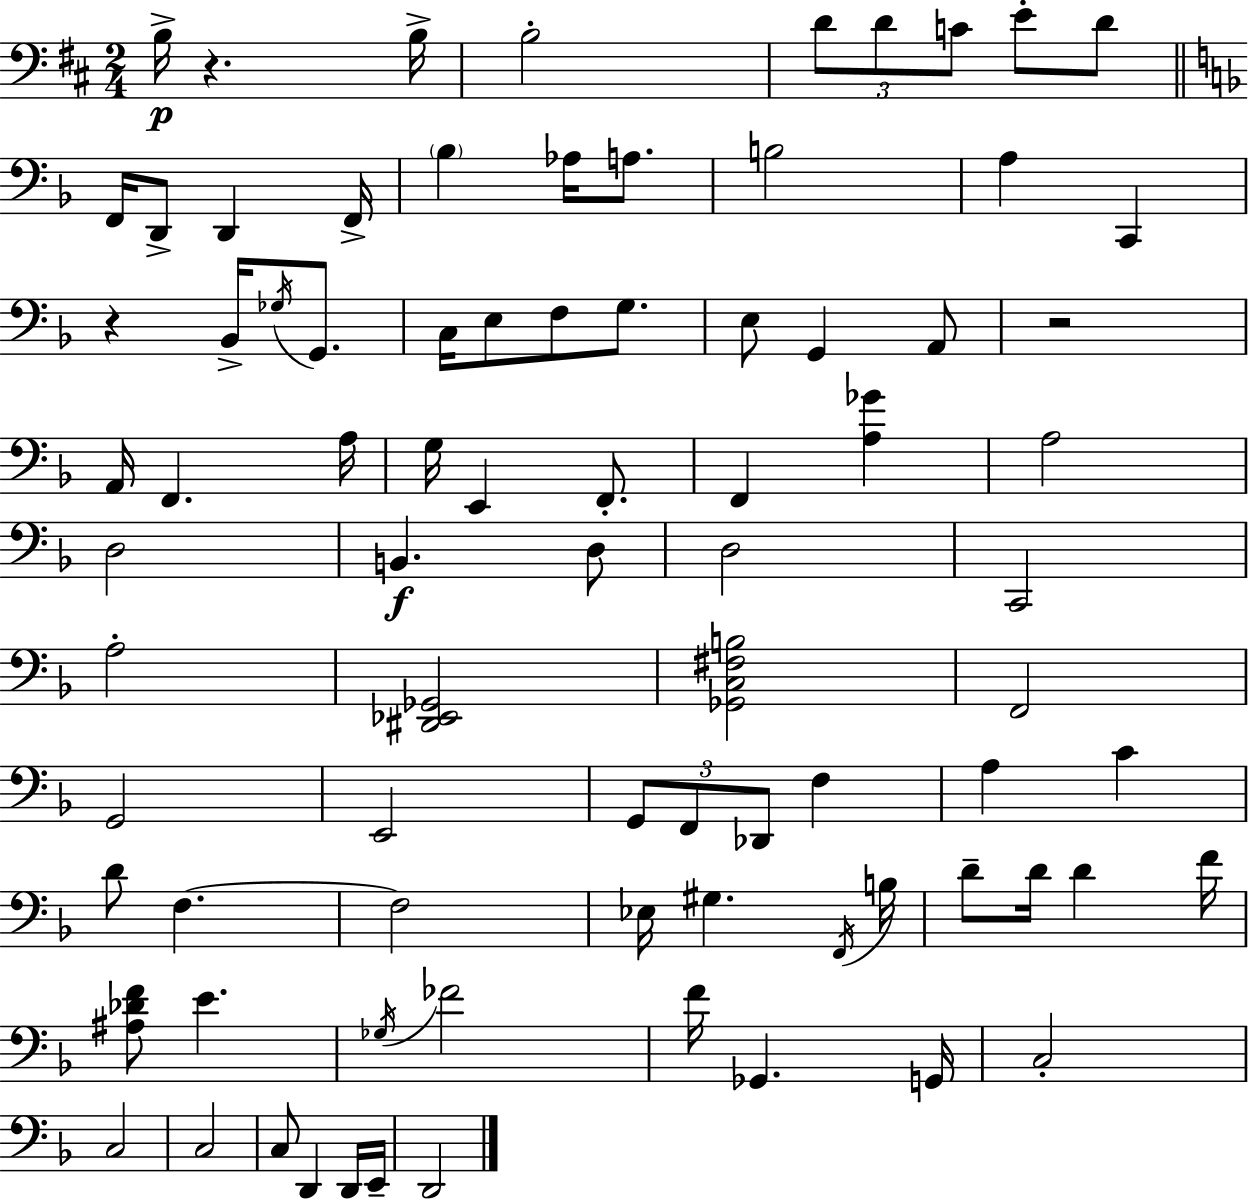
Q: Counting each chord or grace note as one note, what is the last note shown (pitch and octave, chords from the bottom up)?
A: D2